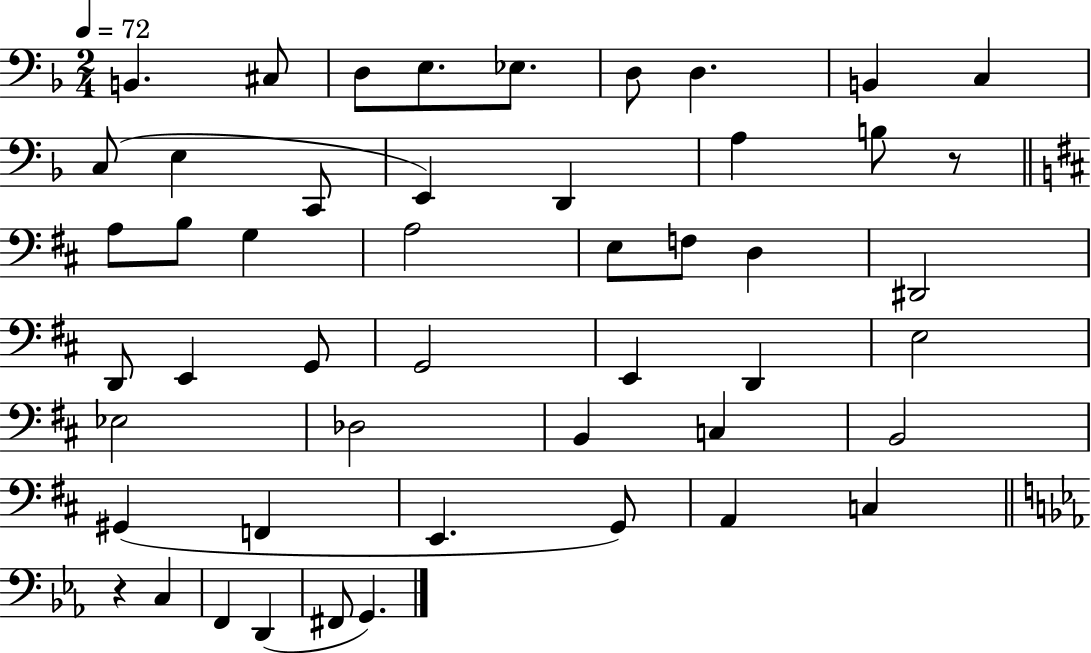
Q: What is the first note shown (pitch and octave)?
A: B2